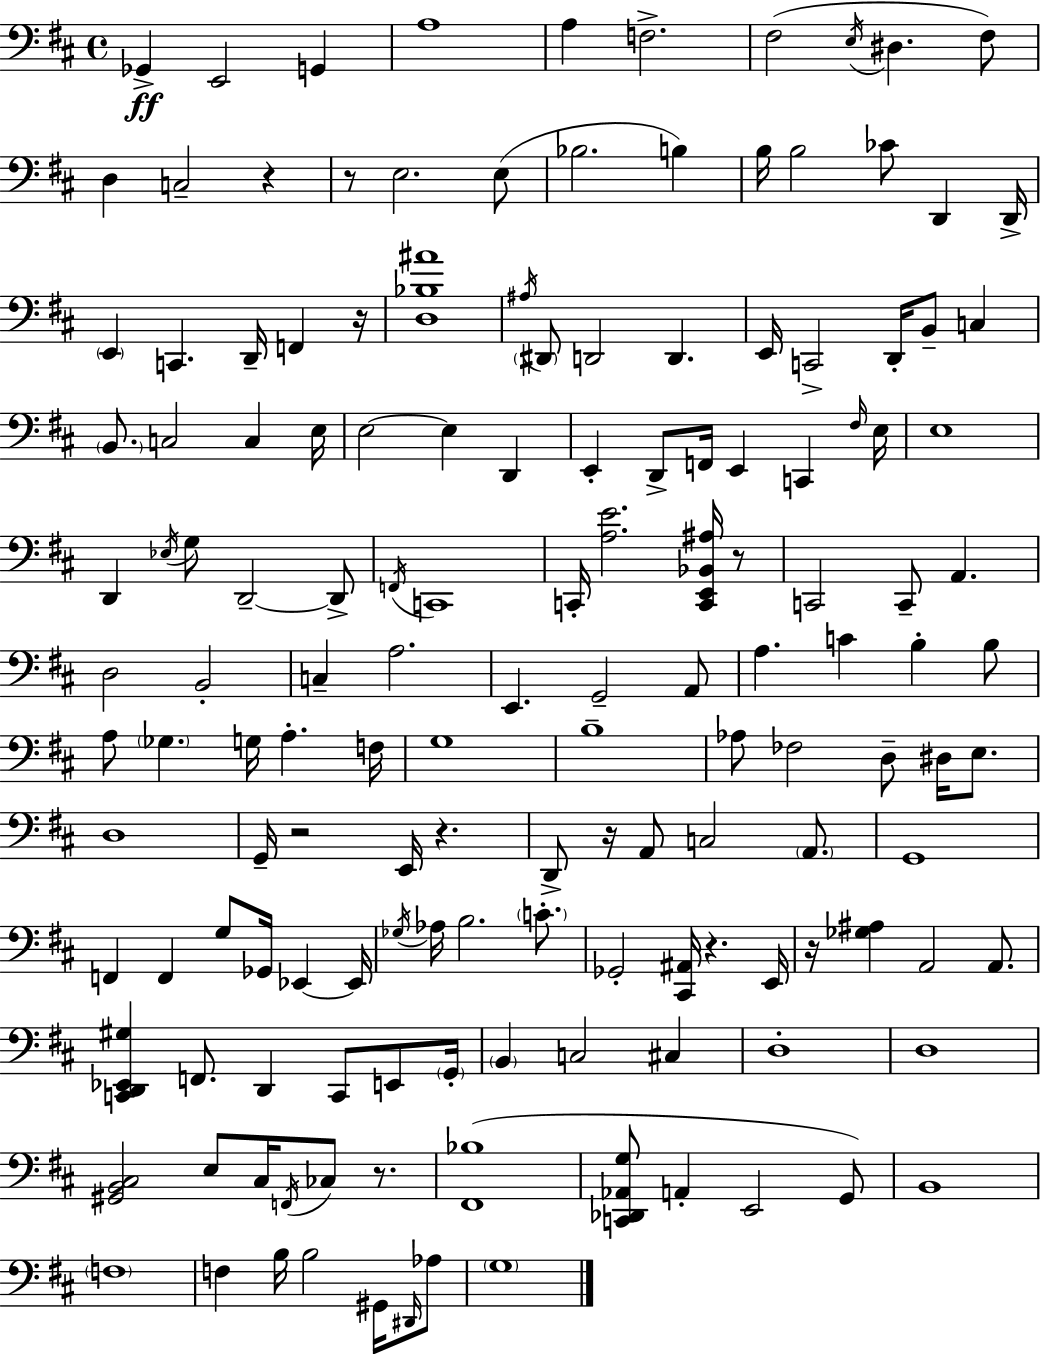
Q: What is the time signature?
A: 4/4